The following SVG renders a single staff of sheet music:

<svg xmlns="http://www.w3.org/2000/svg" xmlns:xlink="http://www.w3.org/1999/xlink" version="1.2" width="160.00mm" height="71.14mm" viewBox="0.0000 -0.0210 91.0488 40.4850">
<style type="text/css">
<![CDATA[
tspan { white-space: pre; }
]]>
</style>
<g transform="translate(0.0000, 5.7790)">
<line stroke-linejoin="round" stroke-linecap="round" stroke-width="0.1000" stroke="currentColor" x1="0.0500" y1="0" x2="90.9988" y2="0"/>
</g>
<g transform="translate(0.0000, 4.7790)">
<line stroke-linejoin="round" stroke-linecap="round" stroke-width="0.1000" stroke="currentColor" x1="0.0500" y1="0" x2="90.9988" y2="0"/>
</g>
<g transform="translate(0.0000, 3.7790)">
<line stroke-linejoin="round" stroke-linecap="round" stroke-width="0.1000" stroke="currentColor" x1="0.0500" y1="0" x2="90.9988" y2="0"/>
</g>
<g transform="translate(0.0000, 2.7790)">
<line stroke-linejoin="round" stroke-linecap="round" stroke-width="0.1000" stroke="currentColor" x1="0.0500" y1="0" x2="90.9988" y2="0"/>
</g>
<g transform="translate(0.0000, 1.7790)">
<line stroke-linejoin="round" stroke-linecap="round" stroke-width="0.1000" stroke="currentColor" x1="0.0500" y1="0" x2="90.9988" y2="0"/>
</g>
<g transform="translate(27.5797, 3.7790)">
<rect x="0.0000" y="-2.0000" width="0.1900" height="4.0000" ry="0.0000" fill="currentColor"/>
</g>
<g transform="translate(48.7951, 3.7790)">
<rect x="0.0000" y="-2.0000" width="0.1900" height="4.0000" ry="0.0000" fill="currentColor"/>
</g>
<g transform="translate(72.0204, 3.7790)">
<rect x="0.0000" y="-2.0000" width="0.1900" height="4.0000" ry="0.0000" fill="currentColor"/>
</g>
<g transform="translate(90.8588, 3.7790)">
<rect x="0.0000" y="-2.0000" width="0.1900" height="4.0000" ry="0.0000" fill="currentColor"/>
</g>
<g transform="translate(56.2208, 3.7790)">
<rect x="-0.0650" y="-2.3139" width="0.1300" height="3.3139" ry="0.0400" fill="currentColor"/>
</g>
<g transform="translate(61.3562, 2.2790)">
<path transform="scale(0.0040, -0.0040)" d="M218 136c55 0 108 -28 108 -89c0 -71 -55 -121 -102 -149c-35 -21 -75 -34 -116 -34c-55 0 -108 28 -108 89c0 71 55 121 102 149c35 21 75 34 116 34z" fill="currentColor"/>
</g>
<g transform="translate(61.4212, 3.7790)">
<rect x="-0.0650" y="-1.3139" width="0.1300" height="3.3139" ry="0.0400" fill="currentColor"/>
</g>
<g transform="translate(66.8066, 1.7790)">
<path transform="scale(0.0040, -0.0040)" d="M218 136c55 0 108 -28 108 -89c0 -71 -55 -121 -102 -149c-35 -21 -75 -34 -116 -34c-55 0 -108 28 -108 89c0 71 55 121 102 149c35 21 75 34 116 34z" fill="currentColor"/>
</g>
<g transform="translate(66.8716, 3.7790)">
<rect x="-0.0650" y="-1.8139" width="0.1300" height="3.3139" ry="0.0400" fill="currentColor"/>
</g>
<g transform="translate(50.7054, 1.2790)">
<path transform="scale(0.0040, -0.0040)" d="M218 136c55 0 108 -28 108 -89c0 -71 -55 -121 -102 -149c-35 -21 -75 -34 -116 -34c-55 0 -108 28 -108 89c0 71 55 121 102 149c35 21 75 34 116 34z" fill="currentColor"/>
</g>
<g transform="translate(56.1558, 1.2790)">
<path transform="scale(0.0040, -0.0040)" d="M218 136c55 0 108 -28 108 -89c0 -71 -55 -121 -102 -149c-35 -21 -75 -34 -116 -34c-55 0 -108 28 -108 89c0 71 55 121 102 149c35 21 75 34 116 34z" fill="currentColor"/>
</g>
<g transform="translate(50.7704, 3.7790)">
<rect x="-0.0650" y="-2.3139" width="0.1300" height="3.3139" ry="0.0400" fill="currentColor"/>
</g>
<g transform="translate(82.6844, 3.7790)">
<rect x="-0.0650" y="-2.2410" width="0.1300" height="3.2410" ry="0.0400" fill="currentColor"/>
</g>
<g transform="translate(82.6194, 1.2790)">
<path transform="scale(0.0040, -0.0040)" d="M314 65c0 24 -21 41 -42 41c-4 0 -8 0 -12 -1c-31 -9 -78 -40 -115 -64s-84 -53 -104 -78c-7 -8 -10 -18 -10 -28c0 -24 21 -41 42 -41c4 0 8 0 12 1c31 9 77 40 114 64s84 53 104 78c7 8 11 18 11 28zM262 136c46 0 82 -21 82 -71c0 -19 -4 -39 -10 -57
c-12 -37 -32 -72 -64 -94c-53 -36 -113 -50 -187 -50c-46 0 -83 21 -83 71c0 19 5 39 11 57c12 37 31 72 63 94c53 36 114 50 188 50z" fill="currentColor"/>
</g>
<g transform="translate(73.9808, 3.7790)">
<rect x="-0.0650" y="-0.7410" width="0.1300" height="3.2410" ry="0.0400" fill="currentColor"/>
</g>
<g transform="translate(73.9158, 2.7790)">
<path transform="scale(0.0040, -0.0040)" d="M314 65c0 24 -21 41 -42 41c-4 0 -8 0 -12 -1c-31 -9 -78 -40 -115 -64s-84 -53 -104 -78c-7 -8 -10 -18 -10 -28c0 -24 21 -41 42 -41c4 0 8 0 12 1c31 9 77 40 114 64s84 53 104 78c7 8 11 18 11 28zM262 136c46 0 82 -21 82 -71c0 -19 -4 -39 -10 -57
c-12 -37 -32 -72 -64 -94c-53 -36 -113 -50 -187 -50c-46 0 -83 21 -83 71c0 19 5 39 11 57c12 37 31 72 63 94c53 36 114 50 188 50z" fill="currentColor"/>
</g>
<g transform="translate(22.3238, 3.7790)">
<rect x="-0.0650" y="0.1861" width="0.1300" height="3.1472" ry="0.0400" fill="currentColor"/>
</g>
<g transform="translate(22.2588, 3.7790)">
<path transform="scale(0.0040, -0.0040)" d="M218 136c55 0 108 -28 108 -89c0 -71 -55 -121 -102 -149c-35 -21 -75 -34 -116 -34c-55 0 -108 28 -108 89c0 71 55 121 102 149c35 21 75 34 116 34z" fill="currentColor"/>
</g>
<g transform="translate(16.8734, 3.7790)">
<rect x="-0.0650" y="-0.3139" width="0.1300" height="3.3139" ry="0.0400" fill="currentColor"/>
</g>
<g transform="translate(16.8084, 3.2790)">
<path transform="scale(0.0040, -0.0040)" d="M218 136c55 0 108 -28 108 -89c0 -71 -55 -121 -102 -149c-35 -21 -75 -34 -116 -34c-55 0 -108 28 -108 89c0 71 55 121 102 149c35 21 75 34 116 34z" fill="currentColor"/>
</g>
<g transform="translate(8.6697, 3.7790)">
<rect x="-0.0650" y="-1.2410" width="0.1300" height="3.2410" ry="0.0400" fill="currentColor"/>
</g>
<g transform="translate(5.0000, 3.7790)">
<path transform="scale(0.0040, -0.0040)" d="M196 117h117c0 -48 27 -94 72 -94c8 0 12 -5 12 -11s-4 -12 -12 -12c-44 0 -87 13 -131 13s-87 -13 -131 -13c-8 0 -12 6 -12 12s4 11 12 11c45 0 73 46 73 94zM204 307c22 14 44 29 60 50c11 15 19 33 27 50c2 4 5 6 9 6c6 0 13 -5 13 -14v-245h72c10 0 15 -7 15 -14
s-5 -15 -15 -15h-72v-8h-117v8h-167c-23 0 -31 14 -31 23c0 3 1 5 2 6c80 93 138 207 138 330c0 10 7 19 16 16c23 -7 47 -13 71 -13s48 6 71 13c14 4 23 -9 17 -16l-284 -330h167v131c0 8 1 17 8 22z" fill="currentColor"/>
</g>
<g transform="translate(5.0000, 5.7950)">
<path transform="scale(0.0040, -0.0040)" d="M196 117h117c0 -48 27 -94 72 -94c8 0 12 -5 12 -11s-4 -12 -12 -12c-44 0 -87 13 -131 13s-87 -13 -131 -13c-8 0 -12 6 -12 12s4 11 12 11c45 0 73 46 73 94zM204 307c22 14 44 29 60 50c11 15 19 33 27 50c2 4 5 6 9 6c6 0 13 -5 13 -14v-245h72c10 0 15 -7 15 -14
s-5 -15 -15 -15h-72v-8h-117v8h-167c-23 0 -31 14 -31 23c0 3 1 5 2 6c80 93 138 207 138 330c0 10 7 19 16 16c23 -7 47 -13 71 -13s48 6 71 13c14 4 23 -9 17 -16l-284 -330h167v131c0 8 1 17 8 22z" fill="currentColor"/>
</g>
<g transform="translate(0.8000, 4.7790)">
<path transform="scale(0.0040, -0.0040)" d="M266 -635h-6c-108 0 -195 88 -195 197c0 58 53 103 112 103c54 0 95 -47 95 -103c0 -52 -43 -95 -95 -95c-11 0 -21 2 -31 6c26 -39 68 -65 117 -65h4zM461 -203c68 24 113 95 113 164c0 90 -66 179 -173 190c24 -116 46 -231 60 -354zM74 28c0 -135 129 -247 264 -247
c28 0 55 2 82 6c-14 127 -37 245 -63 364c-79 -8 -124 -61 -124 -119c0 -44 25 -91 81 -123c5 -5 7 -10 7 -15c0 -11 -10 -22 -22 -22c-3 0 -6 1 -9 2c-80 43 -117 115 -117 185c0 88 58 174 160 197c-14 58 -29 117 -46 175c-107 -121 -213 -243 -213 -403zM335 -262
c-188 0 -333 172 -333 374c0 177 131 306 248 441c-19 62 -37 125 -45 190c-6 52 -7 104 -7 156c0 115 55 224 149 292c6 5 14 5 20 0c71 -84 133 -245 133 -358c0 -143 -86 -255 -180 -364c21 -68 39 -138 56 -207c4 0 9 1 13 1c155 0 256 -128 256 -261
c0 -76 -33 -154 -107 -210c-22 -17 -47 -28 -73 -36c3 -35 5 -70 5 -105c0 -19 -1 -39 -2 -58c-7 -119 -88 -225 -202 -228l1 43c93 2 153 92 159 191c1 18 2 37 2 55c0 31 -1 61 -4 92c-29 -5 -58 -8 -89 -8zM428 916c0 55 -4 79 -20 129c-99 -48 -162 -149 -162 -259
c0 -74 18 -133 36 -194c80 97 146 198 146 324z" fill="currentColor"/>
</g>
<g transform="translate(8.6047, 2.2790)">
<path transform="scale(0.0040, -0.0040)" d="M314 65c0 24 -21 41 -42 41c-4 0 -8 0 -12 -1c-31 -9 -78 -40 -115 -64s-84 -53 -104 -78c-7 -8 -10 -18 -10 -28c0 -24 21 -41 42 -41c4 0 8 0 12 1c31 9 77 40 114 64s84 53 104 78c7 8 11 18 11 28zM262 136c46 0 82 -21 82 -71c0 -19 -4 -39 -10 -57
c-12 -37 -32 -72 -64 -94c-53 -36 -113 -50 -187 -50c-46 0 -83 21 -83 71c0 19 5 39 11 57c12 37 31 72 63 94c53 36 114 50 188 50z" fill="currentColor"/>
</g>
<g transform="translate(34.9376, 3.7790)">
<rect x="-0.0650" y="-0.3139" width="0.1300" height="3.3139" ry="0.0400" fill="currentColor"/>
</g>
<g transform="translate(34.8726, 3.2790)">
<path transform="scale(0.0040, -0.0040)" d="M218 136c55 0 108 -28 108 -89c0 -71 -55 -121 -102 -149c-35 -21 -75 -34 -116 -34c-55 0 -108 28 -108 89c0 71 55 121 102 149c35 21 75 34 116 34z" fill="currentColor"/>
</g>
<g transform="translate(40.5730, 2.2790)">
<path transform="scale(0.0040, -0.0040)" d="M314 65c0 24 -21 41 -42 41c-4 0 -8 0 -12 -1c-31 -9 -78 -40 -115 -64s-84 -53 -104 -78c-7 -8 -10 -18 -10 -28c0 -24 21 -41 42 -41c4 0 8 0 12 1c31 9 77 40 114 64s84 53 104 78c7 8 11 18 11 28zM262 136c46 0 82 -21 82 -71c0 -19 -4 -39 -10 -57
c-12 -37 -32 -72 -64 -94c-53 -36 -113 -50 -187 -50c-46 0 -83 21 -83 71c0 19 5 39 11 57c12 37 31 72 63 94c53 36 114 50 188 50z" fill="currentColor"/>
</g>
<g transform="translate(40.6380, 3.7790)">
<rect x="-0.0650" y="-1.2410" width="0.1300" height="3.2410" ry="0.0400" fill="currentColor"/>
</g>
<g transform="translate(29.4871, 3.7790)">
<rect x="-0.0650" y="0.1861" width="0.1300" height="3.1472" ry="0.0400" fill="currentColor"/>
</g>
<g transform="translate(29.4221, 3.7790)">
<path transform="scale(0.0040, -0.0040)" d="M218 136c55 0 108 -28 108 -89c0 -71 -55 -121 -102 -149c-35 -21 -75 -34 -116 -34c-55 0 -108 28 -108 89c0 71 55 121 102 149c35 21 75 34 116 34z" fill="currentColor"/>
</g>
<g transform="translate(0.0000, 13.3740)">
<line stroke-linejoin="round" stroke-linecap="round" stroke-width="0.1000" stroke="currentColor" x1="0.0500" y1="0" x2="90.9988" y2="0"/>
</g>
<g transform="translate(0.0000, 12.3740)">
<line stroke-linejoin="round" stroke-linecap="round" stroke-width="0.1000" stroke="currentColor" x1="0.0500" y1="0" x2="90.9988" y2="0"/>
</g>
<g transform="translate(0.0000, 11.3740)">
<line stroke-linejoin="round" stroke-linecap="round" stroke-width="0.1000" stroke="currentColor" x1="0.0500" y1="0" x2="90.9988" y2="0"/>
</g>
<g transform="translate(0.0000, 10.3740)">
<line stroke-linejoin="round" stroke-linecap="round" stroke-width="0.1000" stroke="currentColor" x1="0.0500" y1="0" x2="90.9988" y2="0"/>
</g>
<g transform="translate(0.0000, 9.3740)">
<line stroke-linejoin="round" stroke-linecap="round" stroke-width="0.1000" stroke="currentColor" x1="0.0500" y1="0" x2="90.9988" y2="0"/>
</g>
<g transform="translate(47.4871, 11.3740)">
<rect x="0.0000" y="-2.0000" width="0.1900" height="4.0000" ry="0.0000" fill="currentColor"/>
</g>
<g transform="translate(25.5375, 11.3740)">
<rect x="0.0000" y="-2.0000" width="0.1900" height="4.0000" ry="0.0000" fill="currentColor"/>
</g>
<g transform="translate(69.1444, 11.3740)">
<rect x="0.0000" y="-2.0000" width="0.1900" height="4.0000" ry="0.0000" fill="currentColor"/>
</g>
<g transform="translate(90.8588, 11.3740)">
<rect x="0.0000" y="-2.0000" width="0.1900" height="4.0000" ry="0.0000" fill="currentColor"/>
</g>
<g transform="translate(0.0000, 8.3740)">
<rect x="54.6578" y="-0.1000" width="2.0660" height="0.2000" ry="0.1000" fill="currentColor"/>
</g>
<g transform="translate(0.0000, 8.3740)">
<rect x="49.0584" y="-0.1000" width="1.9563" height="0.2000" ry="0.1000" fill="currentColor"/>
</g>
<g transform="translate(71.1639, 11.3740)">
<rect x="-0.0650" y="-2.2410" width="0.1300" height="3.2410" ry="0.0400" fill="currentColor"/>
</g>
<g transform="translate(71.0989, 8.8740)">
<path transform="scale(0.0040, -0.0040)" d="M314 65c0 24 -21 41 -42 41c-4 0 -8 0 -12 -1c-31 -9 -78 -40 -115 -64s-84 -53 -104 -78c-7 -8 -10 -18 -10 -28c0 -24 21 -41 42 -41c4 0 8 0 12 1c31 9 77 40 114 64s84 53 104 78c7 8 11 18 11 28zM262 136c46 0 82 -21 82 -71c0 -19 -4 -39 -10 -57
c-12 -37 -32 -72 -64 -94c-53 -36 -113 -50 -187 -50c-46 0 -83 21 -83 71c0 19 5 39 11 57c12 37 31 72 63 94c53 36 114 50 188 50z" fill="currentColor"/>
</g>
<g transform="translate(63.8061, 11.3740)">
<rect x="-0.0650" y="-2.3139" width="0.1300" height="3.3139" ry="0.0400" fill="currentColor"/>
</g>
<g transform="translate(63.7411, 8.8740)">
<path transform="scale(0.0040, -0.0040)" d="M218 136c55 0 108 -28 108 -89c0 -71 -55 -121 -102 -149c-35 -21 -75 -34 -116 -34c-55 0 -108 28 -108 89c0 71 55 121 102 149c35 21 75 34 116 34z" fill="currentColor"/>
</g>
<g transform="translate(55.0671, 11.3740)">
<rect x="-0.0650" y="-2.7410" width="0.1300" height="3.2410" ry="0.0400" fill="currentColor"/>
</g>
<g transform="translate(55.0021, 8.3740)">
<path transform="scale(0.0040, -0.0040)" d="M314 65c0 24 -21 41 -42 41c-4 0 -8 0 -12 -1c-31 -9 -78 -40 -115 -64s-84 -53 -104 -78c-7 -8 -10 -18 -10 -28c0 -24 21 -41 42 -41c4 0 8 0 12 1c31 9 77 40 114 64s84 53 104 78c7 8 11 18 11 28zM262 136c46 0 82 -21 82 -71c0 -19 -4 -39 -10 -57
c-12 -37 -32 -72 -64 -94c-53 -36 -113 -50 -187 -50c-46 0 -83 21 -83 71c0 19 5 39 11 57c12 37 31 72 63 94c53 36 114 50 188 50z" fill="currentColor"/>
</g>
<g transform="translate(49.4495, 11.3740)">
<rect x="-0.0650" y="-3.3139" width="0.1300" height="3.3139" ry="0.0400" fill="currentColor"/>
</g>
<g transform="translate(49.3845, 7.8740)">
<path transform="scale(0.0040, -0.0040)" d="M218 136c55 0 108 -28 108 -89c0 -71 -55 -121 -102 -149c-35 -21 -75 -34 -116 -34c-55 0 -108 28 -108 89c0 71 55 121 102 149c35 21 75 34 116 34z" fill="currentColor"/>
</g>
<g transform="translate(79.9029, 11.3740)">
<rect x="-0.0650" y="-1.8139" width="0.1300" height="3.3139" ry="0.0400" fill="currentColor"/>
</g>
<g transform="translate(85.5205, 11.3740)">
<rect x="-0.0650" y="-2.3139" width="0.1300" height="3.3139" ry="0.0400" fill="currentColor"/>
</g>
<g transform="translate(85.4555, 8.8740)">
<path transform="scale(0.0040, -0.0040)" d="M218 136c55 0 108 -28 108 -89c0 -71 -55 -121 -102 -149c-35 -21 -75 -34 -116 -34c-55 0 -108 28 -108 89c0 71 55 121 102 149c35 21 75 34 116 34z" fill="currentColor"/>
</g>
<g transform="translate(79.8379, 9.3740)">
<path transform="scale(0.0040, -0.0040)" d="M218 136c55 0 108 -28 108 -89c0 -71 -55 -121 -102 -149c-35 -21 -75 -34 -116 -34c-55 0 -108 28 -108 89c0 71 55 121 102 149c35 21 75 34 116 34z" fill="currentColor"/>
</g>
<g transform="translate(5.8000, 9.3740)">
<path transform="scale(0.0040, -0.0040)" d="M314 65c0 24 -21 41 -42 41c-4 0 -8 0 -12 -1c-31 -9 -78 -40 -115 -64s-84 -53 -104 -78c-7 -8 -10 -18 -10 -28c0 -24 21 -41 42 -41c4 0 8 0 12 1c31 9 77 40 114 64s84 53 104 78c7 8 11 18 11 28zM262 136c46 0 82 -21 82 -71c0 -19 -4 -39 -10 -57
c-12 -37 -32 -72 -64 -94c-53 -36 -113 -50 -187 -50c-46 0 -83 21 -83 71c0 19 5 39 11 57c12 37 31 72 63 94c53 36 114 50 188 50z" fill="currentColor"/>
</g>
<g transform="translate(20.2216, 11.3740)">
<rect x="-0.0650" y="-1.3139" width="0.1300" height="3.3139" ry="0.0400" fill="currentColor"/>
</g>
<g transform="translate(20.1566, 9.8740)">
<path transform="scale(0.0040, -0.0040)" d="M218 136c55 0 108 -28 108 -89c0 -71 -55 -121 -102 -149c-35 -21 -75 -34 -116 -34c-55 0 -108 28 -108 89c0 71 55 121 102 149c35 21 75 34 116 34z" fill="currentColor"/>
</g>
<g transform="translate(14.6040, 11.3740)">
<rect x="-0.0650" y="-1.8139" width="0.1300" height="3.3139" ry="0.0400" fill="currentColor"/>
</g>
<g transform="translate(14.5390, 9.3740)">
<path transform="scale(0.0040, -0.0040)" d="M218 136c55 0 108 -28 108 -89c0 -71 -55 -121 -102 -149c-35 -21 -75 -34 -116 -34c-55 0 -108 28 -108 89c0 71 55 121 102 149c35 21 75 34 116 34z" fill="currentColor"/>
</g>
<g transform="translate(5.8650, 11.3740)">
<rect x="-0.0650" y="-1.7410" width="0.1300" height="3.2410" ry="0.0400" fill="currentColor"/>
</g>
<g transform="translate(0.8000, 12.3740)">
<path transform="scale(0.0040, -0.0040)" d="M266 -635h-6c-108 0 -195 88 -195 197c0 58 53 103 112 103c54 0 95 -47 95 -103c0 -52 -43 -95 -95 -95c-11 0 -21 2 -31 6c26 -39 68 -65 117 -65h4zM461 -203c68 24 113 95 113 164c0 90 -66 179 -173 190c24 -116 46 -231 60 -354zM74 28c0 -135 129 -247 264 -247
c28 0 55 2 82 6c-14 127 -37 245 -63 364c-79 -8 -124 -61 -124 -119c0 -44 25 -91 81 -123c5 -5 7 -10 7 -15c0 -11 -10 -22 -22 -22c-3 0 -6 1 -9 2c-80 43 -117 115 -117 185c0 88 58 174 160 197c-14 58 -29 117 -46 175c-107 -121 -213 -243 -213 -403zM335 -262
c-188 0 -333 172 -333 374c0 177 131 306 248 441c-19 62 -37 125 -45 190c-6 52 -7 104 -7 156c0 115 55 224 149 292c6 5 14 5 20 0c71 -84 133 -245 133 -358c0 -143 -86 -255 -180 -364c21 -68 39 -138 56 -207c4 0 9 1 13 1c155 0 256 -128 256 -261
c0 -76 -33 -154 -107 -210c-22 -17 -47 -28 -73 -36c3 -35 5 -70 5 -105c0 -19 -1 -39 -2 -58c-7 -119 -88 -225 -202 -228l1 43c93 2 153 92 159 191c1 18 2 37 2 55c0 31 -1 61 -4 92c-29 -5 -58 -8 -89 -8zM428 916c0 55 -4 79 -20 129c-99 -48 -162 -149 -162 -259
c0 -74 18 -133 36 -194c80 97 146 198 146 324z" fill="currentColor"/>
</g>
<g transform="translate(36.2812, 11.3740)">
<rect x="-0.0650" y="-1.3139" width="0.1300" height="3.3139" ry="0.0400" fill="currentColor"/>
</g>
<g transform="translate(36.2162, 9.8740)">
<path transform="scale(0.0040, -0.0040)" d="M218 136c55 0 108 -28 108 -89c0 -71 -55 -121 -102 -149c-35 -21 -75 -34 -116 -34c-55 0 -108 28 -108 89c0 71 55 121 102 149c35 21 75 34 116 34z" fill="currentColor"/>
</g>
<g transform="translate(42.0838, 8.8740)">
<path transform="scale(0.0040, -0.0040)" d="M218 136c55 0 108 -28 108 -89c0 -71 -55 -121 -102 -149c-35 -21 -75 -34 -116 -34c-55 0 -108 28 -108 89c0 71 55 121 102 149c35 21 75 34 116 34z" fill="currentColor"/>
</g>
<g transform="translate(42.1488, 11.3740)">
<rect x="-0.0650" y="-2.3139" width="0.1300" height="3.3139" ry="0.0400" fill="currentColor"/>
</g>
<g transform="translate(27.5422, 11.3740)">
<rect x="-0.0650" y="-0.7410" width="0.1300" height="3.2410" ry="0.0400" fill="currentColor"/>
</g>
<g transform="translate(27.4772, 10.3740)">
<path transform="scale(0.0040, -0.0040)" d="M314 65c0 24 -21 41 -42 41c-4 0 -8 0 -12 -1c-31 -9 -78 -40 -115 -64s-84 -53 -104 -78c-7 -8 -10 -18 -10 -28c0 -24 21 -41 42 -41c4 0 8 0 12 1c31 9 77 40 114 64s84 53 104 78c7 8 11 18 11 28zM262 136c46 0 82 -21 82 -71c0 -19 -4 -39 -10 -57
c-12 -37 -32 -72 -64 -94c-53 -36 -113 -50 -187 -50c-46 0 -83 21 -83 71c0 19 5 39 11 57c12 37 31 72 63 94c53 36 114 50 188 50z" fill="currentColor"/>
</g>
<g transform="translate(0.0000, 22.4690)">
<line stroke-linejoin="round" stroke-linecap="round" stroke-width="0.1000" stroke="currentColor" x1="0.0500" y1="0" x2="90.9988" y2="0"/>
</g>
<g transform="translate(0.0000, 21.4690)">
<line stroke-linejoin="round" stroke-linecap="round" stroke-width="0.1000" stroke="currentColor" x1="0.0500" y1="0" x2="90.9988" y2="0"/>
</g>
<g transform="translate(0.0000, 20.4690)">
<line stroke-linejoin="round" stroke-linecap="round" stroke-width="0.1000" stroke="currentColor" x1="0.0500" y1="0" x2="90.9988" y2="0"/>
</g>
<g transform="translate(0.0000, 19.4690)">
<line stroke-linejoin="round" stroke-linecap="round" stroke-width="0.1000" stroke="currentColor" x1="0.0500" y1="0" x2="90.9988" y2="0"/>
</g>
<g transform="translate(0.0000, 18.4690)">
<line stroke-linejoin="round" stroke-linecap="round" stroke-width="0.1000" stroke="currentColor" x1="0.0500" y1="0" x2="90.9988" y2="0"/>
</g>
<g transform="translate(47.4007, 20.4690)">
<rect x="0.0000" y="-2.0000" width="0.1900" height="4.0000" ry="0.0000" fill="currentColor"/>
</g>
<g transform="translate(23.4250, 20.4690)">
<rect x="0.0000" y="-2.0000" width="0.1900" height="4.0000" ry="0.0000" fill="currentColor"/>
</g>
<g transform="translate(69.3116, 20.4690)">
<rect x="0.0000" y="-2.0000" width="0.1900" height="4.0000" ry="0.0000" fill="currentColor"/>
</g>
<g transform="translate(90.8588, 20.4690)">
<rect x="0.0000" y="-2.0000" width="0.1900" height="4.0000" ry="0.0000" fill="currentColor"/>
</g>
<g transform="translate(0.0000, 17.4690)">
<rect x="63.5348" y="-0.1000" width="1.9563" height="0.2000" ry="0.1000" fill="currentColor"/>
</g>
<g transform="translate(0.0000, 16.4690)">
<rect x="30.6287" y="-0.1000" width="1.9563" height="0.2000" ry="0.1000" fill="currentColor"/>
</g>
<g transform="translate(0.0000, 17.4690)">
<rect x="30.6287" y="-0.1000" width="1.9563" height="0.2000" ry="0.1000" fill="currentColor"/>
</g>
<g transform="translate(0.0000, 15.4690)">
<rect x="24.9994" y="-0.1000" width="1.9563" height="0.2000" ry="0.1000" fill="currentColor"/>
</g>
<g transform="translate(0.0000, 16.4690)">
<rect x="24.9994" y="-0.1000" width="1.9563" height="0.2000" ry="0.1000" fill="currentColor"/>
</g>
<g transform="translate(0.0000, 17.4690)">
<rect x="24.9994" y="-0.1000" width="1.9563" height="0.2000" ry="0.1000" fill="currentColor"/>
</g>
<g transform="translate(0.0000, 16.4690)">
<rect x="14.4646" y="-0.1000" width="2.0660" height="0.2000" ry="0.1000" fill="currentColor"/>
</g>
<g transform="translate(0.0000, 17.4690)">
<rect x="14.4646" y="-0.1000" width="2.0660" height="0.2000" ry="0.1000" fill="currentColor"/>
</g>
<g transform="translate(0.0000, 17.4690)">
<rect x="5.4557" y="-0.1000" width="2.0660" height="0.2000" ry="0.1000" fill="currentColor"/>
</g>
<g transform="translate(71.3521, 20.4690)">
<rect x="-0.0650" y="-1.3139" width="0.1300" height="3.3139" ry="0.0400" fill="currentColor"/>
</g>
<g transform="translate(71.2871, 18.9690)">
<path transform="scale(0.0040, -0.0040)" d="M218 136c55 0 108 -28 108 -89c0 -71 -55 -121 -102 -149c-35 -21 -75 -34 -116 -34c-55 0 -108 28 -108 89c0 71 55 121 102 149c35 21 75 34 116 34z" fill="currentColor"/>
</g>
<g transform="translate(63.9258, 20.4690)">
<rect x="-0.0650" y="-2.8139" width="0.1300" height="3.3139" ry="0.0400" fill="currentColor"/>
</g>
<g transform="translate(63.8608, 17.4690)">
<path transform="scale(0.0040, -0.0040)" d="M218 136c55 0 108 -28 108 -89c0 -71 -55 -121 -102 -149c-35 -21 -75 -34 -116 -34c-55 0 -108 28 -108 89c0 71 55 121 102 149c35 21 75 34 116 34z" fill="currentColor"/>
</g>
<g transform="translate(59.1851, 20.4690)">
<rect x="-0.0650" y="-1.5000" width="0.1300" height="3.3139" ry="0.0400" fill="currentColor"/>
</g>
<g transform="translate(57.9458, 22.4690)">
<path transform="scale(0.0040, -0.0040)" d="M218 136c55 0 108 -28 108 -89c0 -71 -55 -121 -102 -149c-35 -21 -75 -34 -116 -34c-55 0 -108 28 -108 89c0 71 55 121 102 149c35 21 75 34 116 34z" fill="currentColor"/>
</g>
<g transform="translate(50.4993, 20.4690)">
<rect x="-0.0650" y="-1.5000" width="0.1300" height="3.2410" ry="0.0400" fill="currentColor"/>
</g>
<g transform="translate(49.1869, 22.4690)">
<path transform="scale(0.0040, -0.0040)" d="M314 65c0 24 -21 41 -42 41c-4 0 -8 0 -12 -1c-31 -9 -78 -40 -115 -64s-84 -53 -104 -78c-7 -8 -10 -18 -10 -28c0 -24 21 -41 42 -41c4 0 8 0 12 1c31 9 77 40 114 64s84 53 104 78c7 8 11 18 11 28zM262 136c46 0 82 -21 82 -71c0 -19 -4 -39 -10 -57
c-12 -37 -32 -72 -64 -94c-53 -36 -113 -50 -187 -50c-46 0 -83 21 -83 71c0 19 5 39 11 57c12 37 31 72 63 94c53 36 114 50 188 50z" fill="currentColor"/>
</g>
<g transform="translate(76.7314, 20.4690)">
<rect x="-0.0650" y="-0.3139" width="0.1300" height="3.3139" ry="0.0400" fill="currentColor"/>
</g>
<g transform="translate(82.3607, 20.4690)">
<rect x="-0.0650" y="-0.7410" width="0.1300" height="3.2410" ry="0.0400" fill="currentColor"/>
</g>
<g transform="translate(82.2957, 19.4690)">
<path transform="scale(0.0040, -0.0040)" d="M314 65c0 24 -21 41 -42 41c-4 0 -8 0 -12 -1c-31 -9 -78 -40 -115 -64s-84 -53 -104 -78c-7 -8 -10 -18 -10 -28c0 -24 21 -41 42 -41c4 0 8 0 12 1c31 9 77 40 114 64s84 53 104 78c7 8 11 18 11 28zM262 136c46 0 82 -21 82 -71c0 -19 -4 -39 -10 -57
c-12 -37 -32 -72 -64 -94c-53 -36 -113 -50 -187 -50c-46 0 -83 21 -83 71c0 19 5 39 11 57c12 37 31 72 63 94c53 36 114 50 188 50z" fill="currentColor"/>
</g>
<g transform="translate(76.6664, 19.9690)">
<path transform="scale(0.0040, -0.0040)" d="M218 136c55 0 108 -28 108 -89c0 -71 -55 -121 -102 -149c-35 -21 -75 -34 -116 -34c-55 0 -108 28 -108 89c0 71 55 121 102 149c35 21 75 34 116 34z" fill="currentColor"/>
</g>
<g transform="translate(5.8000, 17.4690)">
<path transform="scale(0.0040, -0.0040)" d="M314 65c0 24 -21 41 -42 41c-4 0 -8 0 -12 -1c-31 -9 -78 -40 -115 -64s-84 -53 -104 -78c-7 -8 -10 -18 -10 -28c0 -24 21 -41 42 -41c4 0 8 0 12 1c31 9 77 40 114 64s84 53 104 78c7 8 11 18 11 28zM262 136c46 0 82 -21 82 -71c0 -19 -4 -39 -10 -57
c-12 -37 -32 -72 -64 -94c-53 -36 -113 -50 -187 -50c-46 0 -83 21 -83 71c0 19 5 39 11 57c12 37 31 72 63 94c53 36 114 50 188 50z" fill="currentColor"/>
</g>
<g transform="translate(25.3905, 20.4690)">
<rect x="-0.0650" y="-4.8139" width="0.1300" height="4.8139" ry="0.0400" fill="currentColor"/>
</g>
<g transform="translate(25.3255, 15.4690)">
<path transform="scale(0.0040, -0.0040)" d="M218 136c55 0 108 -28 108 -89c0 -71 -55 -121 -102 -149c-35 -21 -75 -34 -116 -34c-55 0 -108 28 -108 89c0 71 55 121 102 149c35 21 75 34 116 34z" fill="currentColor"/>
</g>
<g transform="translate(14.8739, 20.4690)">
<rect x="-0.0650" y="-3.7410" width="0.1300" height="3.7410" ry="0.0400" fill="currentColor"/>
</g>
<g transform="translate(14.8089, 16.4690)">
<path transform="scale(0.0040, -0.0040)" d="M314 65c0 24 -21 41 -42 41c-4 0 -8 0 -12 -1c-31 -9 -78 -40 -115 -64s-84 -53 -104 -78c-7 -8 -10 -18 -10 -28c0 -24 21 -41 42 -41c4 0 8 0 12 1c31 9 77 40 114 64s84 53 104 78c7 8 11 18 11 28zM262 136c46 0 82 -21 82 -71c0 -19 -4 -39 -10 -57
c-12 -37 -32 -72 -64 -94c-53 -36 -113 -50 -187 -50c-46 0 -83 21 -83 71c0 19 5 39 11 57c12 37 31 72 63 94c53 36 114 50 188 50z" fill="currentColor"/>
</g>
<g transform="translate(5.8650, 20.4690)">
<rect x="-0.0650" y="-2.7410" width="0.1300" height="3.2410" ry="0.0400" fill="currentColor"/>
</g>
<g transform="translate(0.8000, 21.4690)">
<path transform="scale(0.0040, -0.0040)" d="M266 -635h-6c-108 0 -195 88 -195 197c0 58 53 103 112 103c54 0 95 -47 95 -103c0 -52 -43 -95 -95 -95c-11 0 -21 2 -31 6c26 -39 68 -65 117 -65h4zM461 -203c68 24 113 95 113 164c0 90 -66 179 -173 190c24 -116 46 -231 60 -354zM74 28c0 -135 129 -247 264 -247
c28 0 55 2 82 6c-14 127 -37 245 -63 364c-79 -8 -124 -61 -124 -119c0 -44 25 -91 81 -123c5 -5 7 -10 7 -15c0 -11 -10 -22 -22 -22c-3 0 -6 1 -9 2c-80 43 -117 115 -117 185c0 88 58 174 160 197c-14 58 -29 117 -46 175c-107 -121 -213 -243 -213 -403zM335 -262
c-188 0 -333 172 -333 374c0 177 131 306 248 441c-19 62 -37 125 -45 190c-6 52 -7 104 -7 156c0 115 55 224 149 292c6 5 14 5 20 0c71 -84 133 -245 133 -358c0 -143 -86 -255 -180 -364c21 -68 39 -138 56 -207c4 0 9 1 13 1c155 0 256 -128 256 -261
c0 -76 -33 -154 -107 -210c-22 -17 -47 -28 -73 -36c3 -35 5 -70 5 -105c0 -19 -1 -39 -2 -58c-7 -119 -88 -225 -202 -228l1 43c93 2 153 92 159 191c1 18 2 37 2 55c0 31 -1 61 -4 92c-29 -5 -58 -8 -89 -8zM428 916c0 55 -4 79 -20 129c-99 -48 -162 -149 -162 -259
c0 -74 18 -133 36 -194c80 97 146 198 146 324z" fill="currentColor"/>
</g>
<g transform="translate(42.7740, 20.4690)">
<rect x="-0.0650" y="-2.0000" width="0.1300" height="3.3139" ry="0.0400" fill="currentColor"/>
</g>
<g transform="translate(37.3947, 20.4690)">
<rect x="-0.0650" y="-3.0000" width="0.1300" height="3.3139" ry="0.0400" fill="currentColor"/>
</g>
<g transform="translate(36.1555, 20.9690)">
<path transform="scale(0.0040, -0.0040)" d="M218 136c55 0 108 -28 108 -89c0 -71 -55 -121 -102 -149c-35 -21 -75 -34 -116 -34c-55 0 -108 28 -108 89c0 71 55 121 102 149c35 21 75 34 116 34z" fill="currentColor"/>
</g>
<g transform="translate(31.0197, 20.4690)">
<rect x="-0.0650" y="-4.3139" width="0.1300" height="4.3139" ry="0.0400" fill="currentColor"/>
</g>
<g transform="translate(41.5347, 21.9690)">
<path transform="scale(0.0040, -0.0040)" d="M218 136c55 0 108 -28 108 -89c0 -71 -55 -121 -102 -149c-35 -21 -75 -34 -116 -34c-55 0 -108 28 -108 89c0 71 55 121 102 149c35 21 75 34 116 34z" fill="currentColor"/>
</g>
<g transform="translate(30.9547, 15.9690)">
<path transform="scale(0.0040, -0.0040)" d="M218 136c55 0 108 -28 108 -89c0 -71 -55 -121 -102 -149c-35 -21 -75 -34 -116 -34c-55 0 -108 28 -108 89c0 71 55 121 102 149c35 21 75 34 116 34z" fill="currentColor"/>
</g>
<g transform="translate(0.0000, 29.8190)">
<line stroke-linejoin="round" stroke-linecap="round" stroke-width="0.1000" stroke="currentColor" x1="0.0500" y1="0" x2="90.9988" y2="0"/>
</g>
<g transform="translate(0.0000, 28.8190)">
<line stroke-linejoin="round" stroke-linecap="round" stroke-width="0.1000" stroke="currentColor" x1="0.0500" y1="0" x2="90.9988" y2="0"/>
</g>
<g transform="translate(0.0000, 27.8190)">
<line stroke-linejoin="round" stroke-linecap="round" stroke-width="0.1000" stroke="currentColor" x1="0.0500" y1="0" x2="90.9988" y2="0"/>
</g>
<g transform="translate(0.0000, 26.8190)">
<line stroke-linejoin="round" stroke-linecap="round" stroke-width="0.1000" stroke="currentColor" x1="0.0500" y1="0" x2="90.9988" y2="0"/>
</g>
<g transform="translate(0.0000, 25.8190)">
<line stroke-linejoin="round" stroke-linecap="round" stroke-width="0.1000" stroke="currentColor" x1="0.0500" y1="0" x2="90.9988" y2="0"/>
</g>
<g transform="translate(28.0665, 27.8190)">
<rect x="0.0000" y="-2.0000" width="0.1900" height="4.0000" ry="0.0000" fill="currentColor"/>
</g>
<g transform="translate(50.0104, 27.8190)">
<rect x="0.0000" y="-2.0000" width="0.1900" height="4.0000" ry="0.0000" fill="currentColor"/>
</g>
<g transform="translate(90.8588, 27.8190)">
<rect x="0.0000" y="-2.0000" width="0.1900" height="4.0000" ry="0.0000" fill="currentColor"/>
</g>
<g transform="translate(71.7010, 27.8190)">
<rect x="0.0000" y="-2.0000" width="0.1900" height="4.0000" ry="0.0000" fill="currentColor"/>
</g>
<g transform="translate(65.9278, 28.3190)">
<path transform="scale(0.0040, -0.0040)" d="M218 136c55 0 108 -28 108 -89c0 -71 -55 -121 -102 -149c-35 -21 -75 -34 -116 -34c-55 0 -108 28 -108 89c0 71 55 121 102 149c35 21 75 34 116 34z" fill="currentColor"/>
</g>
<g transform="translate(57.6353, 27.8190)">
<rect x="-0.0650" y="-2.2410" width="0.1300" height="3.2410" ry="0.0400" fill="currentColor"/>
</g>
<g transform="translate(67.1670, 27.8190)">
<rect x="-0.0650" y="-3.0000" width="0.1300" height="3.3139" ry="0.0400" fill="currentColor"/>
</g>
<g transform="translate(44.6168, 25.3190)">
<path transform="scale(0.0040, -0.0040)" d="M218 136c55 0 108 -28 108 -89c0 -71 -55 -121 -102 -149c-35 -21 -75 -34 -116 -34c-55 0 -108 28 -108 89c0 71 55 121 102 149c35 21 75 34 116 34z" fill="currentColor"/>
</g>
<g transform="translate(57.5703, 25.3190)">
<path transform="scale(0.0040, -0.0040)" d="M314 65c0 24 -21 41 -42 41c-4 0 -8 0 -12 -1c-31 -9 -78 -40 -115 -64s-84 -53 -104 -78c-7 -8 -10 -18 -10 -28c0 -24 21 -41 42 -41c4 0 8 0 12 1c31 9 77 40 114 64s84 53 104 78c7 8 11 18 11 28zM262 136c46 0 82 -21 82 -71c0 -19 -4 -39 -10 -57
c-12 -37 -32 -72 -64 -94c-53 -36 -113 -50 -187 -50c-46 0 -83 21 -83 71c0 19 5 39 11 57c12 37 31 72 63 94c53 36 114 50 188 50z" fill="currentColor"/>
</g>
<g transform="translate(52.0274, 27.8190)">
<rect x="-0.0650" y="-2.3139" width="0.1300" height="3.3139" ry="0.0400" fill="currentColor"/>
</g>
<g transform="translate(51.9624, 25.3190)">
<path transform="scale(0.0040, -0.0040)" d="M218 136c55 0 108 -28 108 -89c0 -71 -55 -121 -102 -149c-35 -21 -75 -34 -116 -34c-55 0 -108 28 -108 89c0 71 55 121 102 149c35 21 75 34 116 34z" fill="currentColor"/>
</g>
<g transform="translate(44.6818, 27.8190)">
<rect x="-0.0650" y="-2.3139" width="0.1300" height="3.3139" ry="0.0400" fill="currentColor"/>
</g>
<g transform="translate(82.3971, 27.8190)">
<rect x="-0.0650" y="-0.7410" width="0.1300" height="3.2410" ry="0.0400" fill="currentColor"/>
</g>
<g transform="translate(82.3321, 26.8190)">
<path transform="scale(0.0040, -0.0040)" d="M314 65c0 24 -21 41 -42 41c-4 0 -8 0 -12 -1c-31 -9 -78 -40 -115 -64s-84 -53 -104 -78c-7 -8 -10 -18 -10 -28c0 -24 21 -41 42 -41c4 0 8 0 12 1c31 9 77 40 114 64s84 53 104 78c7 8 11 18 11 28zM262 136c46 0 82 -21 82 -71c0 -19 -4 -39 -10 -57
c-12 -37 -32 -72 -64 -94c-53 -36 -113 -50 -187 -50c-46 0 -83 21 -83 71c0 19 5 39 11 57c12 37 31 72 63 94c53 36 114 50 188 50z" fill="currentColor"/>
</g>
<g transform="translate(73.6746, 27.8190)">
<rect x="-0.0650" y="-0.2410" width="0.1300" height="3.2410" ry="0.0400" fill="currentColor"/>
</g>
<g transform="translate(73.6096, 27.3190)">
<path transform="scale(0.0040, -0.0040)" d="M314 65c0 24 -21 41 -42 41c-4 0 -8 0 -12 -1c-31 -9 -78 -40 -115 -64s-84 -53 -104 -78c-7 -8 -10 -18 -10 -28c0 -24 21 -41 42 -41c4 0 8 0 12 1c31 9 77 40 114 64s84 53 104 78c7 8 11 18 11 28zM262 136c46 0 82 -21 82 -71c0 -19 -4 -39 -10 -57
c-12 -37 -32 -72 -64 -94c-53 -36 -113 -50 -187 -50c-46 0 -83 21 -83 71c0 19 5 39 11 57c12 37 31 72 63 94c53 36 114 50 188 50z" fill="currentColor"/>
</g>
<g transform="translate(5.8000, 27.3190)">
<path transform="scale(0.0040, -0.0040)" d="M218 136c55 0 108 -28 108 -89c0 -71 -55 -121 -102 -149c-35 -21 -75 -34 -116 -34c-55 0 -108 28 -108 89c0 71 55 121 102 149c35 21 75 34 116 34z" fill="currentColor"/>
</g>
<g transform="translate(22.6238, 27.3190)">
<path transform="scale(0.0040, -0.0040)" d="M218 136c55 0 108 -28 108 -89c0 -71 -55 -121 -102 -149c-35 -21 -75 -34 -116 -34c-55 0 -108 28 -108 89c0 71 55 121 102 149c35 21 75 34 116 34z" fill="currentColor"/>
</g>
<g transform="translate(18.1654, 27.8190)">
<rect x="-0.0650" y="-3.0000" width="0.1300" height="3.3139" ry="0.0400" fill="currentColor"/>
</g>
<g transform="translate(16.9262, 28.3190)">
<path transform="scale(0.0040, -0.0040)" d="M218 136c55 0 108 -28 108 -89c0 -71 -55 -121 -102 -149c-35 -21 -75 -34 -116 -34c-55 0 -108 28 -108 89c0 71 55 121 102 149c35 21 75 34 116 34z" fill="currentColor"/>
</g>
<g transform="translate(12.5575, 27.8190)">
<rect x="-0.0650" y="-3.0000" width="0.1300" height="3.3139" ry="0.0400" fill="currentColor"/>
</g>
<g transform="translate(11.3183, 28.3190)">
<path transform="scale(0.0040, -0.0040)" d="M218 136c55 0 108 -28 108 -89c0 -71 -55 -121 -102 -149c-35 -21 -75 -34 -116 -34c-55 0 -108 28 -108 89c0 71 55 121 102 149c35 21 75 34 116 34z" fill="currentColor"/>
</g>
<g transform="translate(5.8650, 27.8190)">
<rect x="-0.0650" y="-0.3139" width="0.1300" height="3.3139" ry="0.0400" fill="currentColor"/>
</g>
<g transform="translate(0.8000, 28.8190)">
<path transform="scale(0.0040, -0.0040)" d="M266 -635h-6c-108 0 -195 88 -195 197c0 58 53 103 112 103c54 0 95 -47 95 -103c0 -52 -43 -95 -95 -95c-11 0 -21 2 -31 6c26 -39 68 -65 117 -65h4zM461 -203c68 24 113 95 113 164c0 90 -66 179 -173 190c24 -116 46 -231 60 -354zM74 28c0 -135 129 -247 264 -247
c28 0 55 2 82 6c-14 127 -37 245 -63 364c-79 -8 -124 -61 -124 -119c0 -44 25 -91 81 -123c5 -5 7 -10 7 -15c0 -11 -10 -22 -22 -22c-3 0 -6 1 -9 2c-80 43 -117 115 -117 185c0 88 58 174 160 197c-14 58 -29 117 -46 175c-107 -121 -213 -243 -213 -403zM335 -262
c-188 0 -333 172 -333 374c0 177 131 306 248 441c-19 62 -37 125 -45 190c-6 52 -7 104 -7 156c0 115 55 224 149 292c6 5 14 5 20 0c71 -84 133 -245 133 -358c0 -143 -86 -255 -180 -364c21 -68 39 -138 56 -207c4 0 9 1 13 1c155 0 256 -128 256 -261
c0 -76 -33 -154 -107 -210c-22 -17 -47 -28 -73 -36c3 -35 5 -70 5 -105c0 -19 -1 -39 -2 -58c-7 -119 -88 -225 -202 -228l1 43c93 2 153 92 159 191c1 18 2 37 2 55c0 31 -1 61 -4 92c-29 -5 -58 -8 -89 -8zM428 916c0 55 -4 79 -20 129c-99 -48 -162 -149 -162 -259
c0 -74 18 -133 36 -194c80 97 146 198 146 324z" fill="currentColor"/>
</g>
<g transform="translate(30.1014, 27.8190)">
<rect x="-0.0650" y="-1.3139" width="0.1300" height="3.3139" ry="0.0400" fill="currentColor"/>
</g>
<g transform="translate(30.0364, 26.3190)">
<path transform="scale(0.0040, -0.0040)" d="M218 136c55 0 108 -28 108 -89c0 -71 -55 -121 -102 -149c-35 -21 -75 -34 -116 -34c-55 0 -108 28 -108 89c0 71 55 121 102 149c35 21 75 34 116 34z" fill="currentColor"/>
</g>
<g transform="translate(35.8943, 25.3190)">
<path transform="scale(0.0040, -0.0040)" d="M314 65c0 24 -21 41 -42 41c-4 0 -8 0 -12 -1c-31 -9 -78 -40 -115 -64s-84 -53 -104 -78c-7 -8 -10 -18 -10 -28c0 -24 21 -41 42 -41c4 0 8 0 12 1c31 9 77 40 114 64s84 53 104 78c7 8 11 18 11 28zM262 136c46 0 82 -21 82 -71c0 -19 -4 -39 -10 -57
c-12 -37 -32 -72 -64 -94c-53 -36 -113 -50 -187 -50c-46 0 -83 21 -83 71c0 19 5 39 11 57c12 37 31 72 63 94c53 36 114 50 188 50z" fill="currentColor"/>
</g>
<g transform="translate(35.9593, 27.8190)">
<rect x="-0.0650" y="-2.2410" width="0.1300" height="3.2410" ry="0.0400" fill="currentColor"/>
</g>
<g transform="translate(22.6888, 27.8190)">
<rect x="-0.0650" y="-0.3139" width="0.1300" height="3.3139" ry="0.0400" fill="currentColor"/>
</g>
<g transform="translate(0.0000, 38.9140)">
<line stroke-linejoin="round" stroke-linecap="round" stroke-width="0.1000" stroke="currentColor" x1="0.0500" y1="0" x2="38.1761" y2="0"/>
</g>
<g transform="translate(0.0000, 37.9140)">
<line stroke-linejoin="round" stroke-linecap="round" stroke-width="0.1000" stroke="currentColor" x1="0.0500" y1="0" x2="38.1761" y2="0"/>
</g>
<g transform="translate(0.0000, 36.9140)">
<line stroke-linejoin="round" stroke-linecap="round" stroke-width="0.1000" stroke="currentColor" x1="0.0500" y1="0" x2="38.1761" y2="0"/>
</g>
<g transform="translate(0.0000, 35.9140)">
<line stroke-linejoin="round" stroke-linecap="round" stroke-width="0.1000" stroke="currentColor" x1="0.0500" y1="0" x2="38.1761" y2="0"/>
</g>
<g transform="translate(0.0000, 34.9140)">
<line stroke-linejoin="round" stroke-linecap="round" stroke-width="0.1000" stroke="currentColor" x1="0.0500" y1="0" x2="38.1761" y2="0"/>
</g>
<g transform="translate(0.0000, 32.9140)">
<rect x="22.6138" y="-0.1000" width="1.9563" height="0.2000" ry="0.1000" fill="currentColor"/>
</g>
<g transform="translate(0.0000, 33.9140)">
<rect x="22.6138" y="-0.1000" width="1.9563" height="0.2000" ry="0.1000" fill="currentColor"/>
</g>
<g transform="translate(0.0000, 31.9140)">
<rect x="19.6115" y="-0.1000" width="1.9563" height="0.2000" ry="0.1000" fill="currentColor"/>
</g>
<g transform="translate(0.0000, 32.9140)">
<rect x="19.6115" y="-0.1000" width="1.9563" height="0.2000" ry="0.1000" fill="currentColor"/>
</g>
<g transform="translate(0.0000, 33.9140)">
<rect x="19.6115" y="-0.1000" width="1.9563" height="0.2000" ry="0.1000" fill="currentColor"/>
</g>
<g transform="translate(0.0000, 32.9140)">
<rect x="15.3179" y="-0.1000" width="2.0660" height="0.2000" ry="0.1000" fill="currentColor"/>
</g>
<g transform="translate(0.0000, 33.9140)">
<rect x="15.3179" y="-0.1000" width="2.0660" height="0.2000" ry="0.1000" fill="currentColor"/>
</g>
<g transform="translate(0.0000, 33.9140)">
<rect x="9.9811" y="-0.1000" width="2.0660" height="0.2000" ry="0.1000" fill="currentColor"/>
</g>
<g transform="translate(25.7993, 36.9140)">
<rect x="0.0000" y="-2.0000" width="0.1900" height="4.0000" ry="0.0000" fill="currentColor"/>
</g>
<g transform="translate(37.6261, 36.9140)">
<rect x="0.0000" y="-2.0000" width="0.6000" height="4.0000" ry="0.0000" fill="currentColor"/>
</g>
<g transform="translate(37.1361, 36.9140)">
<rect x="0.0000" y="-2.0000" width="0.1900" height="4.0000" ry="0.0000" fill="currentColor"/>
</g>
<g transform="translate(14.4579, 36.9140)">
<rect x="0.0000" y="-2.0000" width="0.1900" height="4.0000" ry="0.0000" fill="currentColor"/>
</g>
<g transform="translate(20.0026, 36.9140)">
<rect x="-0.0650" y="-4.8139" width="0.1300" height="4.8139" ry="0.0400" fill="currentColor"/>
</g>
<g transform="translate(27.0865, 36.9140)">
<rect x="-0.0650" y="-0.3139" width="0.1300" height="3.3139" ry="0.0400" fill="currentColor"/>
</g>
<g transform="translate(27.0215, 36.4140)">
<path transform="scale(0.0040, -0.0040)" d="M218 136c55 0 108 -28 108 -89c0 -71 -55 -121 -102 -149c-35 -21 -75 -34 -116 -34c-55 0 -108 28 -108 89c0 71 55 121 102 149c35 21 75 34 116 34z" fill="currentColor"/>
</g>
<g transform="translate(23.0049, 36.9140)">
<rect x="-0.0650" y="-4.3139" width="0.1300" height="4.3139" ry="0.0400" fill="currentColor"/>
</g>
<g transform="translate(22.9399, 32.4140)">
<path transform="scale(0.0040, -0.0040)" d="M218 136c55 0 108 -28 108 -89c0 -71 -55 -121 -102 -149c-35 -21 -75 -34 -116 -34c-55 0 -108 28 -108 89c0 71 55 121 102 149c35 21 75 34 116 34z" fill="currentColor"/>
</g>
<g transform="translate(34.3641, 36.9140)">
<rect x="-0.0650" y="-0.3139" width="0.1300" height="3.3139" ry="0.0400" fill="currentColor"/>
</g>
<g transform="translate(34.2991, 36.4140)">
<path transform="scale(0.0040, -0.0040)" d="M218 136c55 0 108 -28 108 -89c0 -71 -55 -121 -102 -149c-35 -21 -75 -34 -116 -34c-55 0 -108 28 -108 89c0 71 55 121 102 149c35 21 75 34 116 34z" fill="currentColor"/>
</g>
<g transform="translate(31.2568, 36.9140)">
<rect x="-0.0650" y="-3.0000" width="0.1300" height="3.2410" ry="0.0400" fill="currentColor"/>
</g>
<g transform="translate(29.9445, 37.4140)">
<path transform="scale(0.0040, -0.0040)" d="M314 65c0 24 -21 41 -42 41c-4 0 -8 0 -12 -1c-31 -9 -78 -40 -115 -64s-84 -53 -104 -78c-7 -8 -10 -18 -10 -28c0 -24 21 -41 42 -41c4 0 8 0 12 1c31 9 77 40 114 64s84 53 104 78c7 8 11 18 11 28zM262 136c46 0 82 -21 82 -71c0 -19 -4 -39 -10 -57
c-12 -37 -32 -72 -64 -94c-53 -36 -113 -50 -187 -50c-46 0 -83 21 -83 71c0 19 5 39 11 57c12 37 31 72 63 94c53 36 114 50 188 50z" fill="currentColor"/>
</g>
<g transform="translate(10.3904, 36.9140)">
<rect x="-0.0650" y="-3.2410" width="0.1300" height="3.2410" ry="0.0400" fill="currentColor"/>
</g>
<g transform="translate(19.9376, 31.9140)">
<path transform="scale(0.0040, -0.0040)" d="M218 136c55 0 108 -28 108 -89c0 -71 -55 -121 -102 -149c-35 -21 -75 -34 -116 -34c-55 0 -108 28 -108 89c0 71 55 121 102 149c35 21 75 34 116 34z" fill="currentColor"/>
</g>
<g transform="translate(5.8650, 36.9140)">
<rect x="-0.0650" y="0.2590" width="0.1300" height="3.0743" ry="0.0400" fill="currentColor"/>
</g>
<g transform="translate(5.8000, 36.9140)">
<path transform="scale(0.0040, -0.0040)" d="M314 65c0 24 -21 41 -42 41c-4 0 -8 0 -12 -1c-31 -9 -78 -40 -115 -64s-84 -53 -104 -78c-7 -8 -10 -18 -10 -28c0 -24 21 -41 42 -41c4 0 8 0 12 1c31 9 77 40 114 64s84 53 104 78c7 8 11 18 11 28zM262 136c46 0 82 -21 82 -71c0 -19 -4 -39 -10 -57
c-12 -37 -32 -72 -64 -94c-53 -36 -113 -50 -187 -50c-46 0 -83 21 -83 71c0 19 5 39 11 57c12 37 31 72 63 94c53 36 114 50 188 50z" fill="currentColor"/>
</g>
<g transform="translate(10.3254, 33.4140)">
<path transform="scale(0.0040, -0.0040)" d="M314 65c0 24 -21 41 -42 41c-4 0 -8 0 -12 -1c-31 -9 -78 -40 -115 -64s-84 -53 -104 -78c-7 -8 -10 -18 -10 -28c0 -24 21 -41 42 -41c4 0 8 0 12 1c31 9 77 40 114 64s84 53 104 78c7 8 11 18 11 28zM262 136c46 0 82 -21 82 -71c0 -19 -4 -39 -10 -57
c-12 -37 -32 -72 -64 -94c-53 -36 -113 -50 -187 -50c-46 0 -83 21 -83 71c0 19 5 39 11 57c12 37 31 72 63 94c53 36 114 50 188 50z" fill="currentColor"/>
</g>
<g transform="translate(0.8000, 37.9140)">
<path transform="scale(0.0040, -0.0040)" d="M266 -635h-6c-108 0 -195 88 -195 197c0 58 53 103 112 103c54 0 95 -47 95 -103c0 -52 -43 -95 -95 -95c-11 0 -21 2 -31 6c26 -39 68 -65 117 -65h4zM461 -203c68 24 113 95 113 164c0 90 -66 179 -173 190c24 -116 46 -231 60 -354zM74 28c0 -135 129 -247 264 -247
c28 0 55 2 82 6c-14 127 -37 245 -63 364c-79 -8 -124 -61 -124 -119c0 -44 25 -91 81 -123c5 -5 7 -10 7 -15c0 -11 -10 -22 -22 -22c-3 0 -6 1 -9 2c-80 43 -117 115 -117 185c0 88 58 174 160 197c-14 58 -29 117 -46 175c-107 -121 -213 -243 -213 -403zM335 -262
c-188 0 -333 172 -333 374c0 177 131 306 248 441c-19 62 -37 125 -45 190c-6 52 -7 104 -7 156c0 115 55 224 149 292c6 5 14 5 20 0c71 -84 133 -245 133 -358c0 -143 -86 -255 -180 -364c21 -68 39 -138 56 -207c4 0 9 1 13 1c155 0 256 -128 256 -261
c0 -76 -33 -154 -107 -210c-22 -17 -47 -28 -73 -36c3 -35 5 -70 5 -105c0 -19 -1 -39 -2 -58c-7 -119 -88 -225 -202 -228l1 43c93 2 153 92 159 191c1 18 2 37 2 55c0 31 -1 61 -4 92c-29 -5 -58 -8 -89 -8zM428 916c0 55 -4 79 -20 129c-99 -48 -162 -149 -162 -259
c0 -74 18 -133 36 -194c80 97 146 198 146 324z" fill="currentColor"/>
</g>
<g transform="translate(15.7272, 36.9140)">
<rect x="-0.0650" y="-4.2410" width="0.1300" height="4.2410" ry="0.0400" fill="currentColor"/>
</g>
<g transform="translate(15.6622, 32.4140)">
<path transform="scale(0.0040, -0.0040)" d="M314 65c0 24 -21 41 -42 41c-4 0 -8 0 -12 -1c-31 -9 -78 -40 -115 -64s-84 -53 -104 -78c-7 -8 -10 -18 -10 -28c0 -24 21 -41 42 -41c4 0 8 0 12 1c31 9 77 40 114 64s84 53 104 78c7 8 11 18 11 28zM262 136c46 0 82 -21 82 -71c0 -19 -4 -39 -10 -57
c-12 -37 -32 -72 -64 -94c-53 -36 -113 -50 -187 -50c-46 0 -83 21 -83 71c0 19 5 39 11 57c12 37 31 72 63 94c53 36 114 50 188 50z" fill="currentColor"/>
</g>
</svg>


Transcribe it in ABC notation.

X:1
T:
M:4/4
L:1/8
K:C
e4 c2 B2 | B2 c2 e4 | g2 g2 e2 f2 | d4 g4 |
f4 f2 e2 | d4 e2 g2 | b2 a4 g2 | g4 f2 g2 |
a4 c'4 | e'2 d'2 A2 F2 | E4 E2 a2 | e2 c2 d4 |
c2 A2 A2 c2 | e2 g4 g2 | g2 g4 A2 | c4 d4 |
B4 b4 | d'4 e'2 d'2 | c2 A4 c2 |]